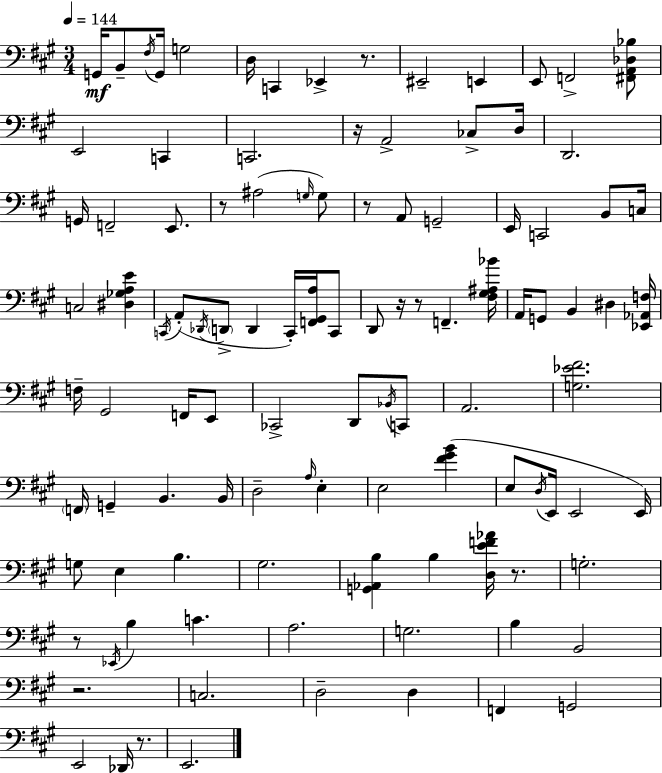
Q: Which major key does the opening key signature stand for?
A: A major